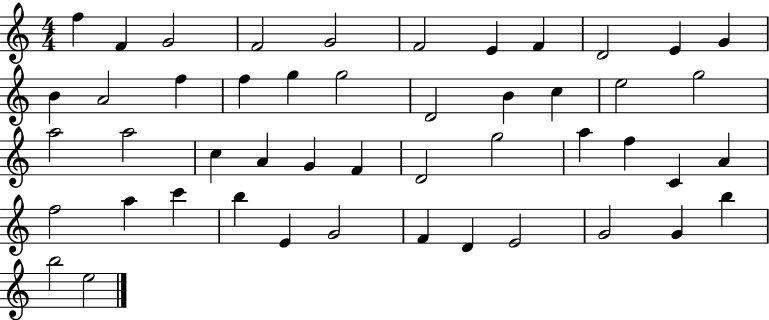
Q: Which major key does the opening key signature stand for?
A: C major